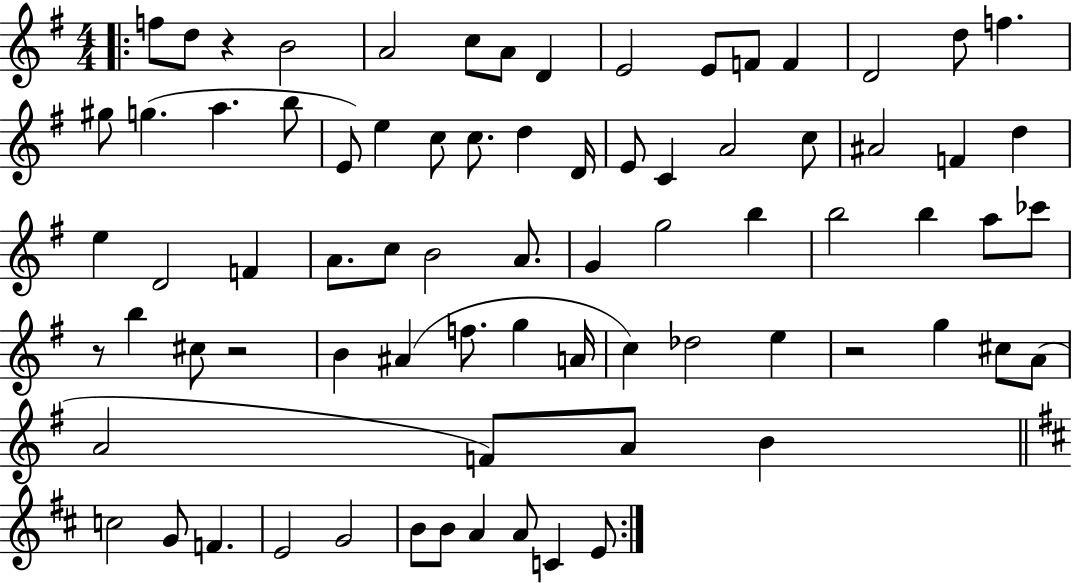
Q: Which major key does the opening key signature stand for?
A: G major